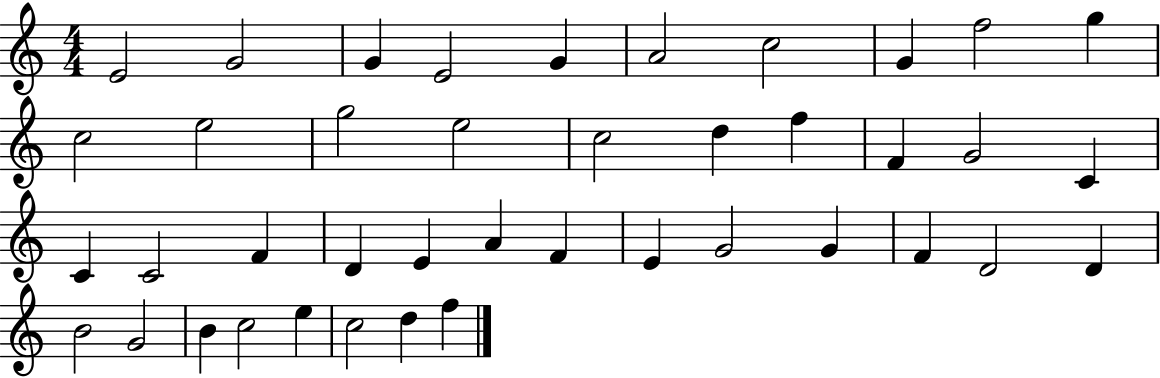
E4/h G4/h G4/q E4/h G4/q A4/h C5/h G4/q F5/h G5/q C5/h E5/h G5/h E5/h C5/h D5/q F5/q F4/q G4/h C4/q C4/q C4/h F4/q D4/q E4/q A4/q F4/q E4/q G4/h G4/q F4/q D4/h D4/q B4/h G4/h B4/q C5/h E5/q C5/h D5/q F5/q